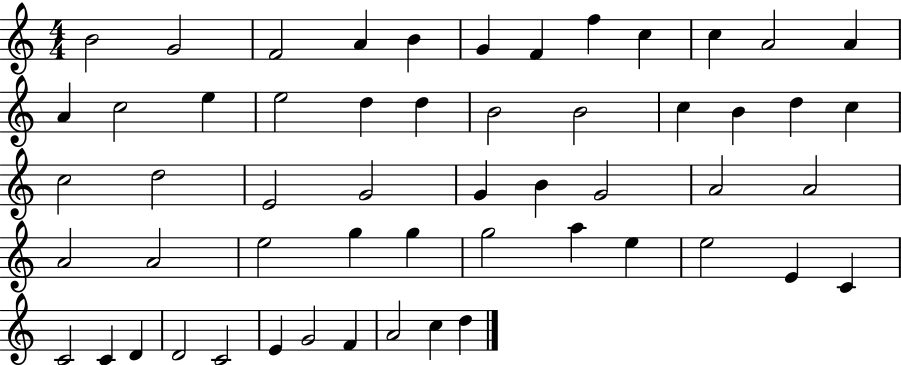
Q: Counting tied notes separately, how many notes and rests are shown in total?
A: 55